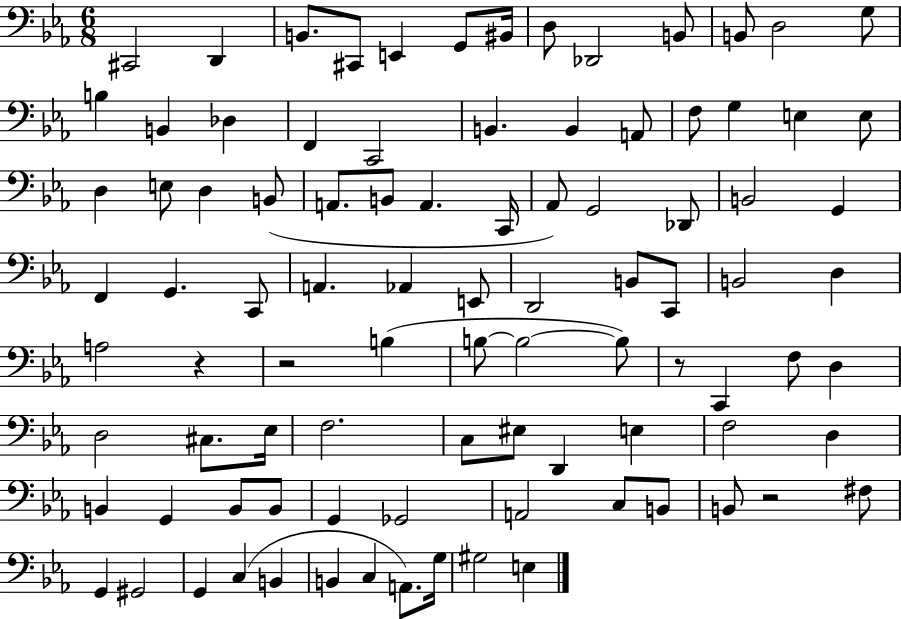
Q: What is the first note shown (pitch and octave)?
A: C#2